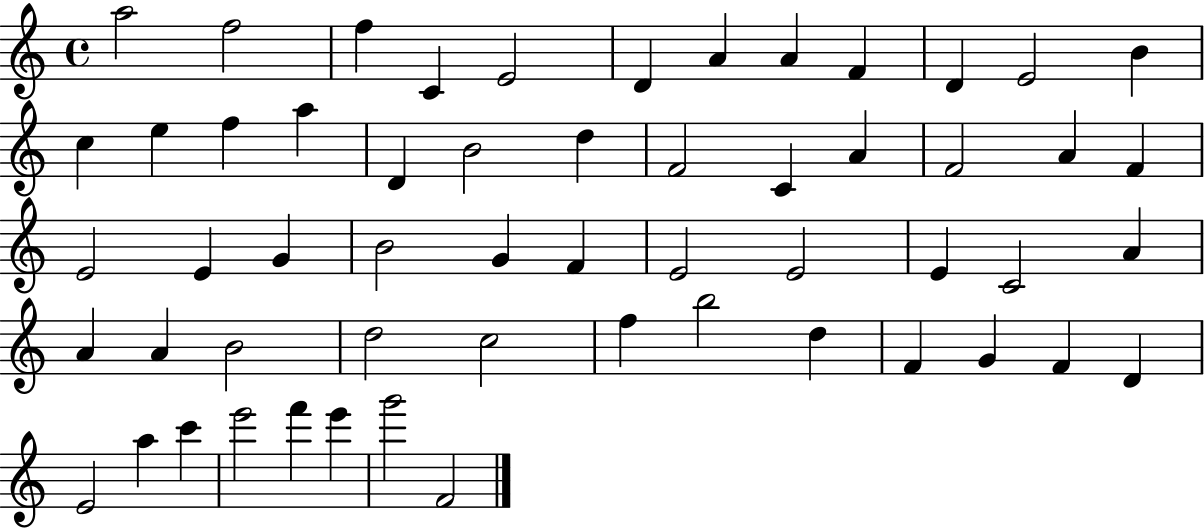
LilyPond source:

{
  \clef treble
  \time 4/4
  \defaultTimeSignature
  \key c \major
  a''2 f''2 | f''4 c'4 e'2 | d'4 a'4 a'4 f'4 | d'4 e'2 b'4 | \break c''4 e''4 f''4 a''4 | d'4 b'2 d''4 | f'2 c'4 a'4 | f'2 a'4 f'4 | \break e'2 e'4 g'4 | b'2 g'4 f'4 | e'2 e'2 | e'4 c'2 a'4 | \break a'4 a'4 b'2 | d''2 c''2 | f''4 b''2 d''4 | f'4 g'4 f'4 d'4 | \break e'2 a''4 c'''4 | e'''2 f'''4 e'''4 | g'''2 f'2 | \bar "|."
}